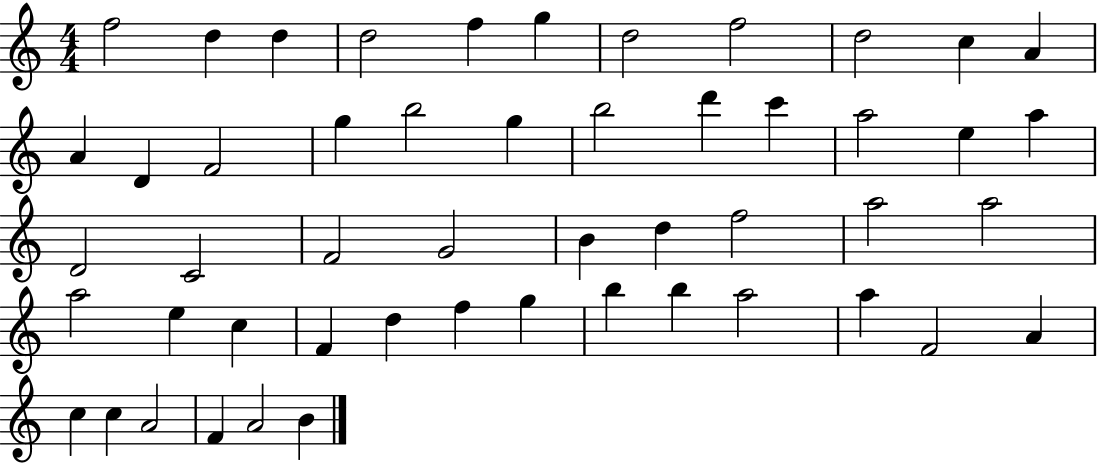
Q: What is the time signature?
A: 4/4